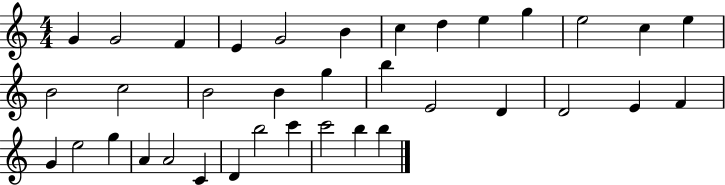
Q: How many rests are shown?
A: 0